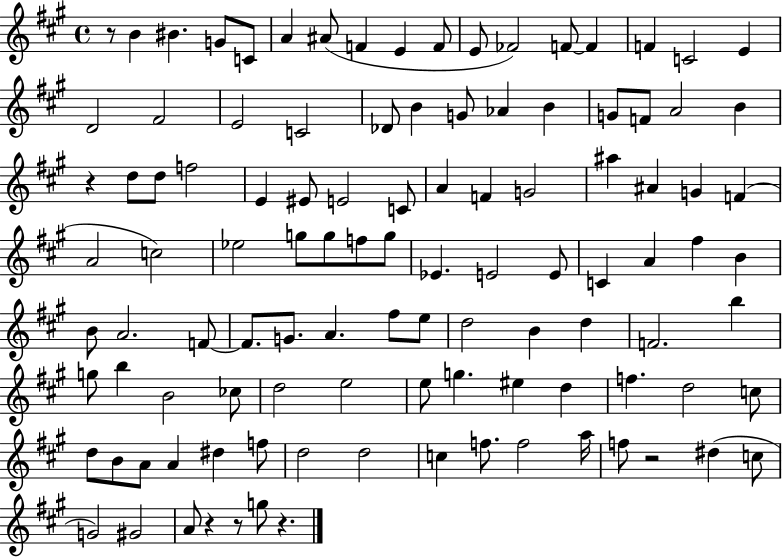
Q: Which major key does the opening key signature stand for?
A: A major